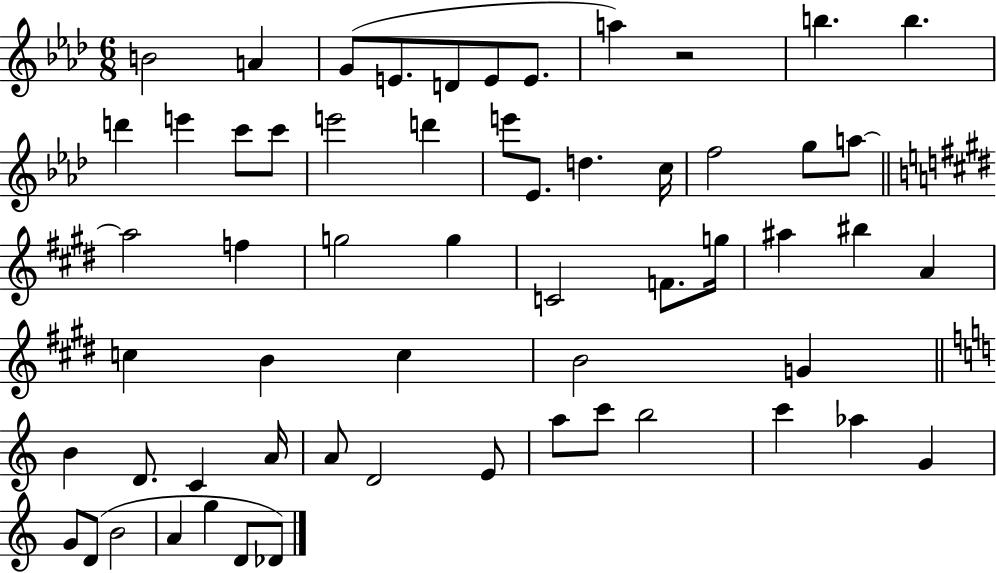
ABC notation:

X:1
T:
M:6/8
L:1/8
K:Ab
=B4 =A2 | (G =E3/2 =D =E =E3/2 | =a2) z4 | =b3 =b3 |
=d'2 =e'2 c' c' | =e'4 =d'2 | =e' _E3/2 =d3 c/2 | f4 g =a- ||
K:E
a4 =f2 | =g4 =g2 | =C4 =F3/2 =g/2 | ^a2 ^b2 =A2 |
=c2 B2 =c2 | B4 =G2 ||
K:C
B2 D3/2 C2 A/2 | A D4 E | a c' b4 | c'2 _a2 G2 |
G (D B4 | A2 g2 D _D) |]